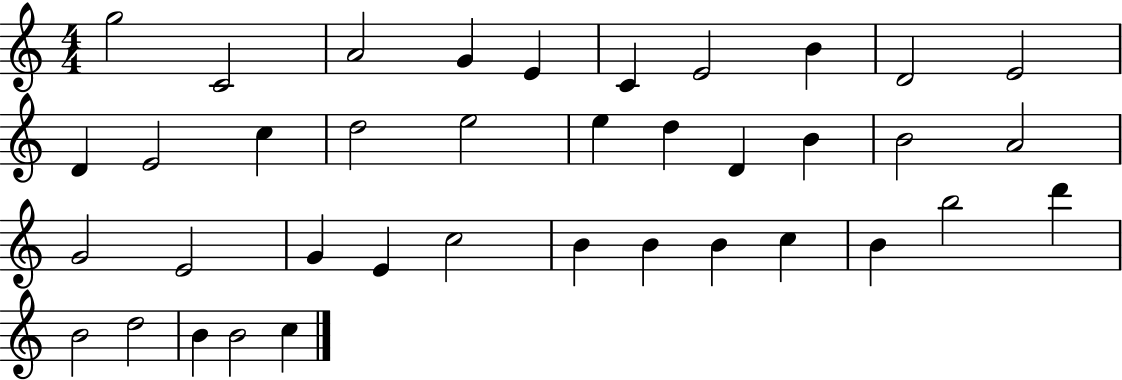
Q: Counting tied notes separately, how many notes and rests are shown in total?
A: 38